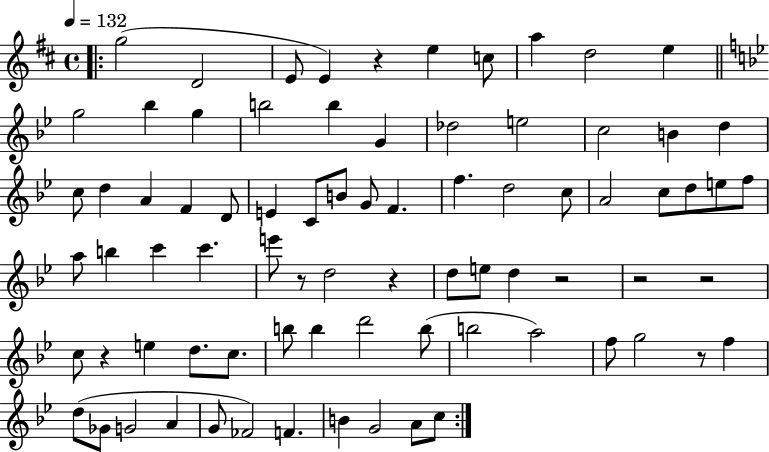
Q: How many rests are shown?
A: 8